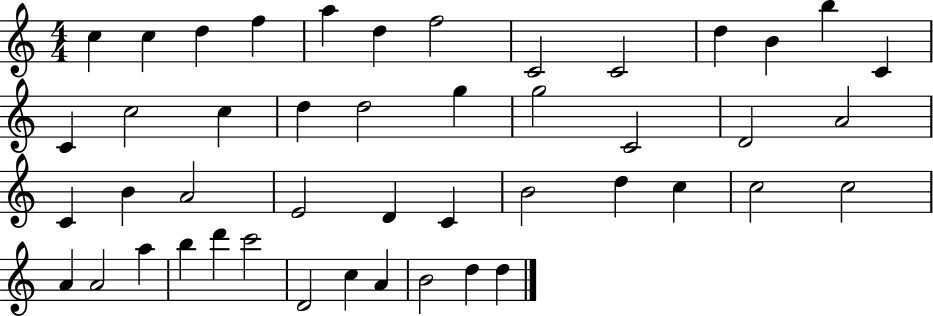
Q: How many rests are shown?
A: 0